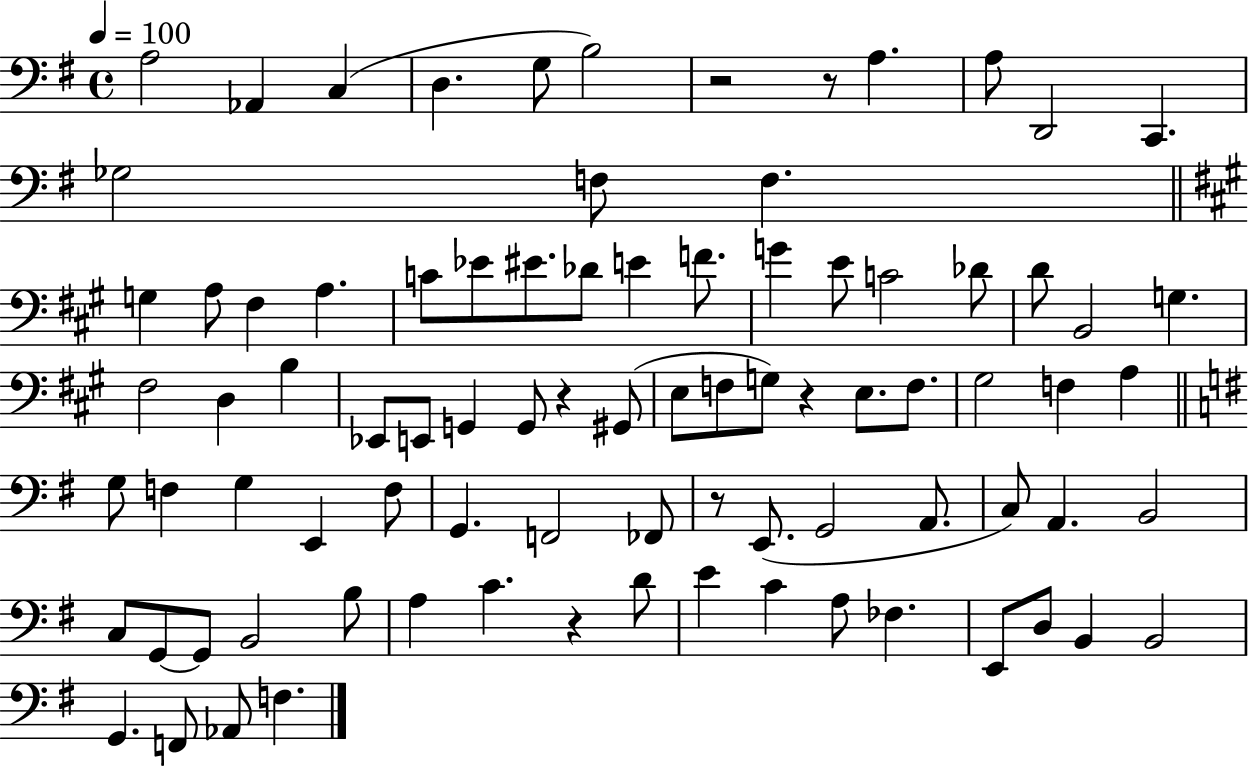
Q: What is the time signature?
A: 4/4